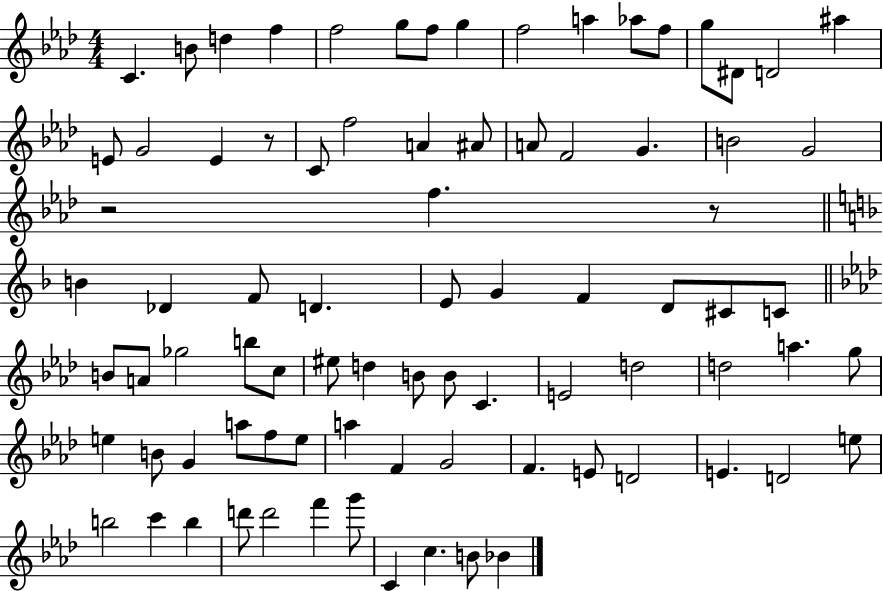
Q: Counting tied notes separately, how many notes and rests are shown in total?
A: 83